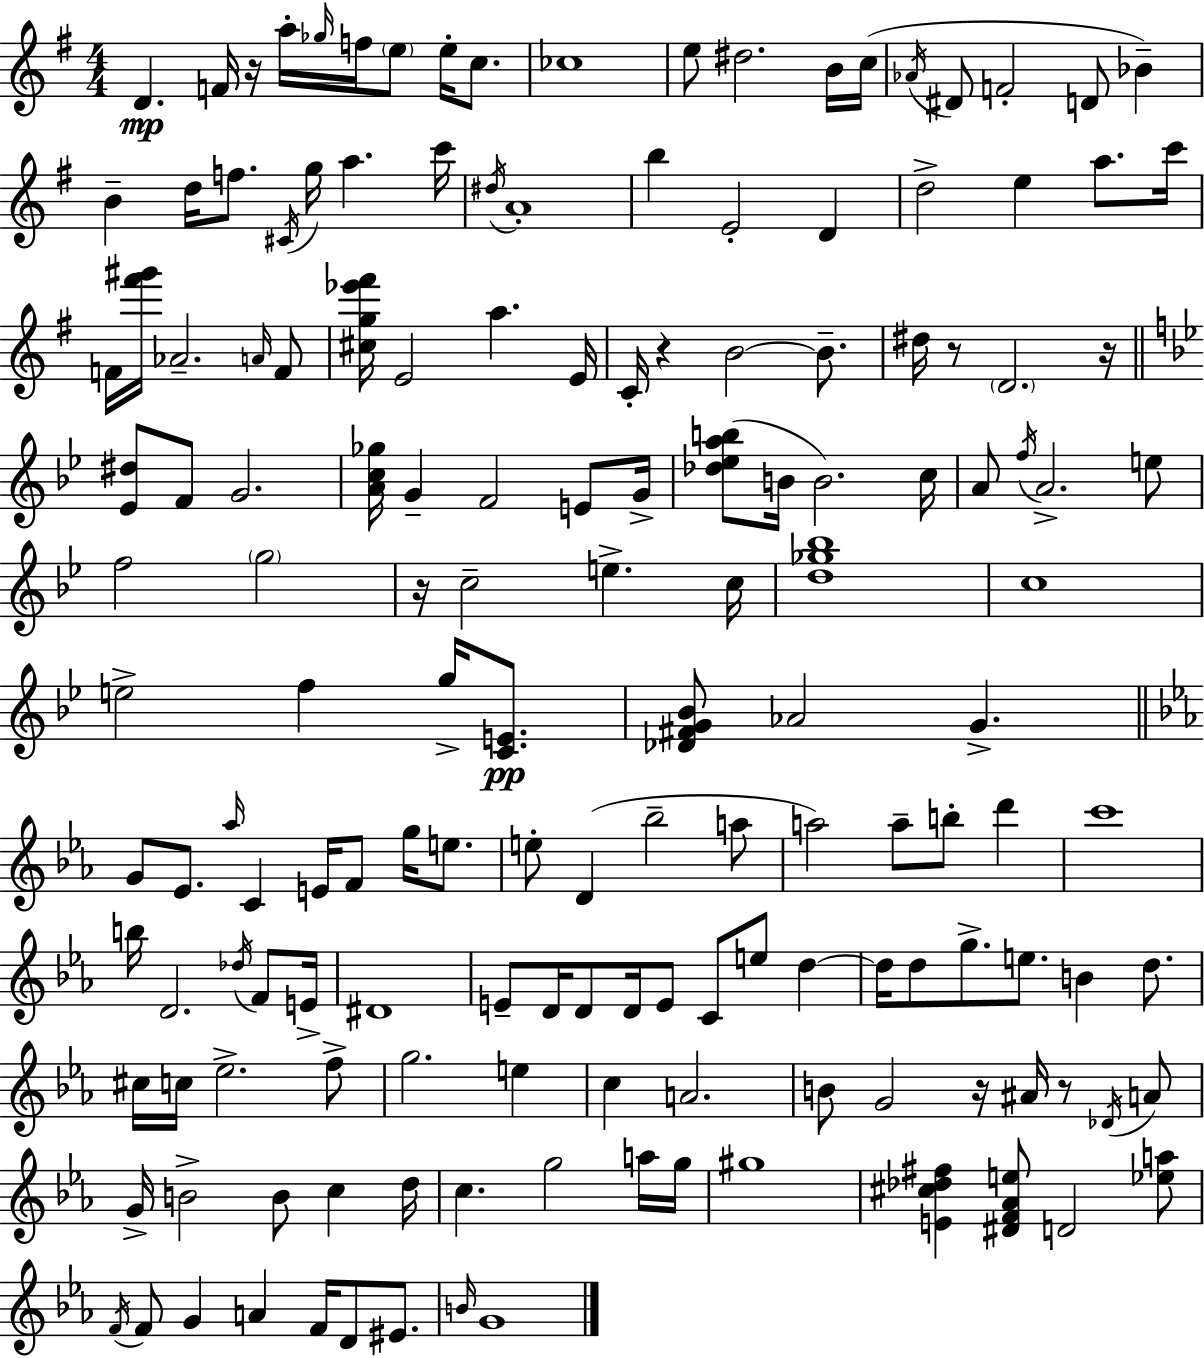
D4/q. F4/s R/s A5/s {Gb5/s} F5/s E5/e E5/s C5/e. Cb5/w E5/e D#5/h. B4/s C5/s {Ab4/s} D#4/e F4/h D4/e Bb4/q B4/q D5/s F5/e. {C#4/s} G5/s A5/q. C6/s {D#5/s} A4/w B5/q E4/h D4/q D5/h E5/q A5/e. C6/s F4/s [F#6,G#6]/s Ab4/h. {A4/s} F4/e [C#5,G5,Eb6,F#6]/s E4/h A5/q. E4/s C4/s R/q B4/h B4/e. D#5/s R/e D4/h. R/s [Eb4,D#5]/e F4/e G4/h. [A4,C5,Gb5]/s G4/q F4/h E4/e G4/s [Db5,Eb5,A5,B5]/e B4/s B4/h. C5/s A4/e {F5/s} A4/h. E5/e F5/h G5/h R/s C5/h E5/q. C5/s [D5,Gb5,Bb5]/w C5/w E5/h F5/q G5/s [C4,E4]/e. [Db4,F#4,G4,Bb4]/e Ab4/h G4/q. G4/e Eb4/e. {Ab5/s} C4/q E4/s F4/e G5/s E5/e. E5/e D4/q Bb5/h A5/e A5/h A5/e B5/e D6/q C6/w B5/s D4/h. {Db5/s} F4/e E4/s D#4/w E4/e D4/s D4/e D4/s E4/e C4/e E5/e D5/q D5/s D5/e G5/e. E5/e. B4/q D5/e. C#5/s C5/s Eb5/h. F5/e G5/h. E5/q C5/q A4/h. B4/e G4/h R/s A#4/s R/e {Db4/s} A4/e G4/s B4/h B4/e C5/q D5/s C5/q. G5/h A5/s G5/s G#5/w [E4,C#5,Db5,F#5]/q [D#4,F4,Ab4,E5]/e D4/h [Eb5,A5]/e {F4/s} F4/e G4/q A4/q F4/s D4/e E#4/e. {B4/s} G4/w